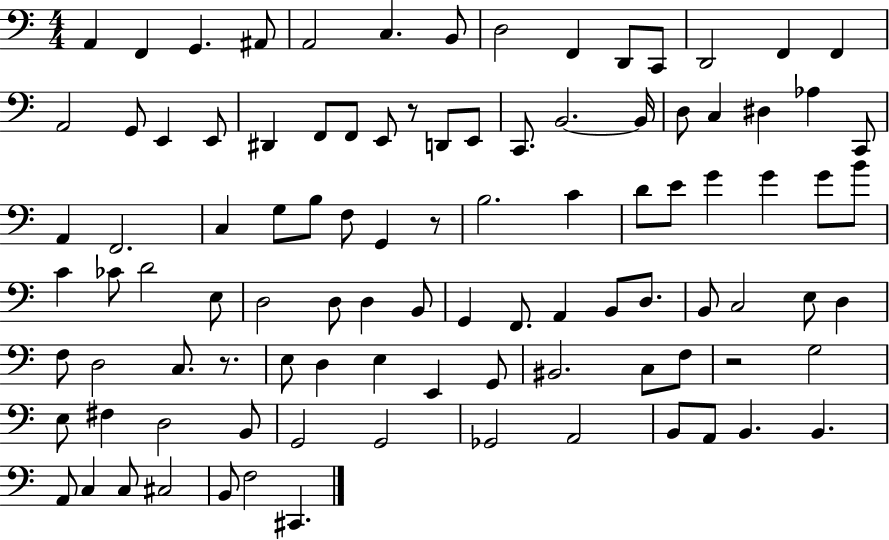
{
  \clef bass
  \numericTimeSignature
  \time 4/4
  \key c \major
  a,4 f,4 g,4. ais,8 | a,2 c4. b,8 | d2 f,4 d,8 c,8 | d,2 f,4 f,4 | \break a,2 g,8 e,4 e,8 | dis,4 f,8 f,8 e,8 r8 d,8 e,8 | c,8. b,2.~ b,16 | d8 c4 dis4 aes4 c,8 | \break a,4 f,2. | c4 g8 b8 f8 g,4 r8 | b2. c'4 | d'8 e'8 g'4 g'4 g'8 b'8 | \break c'4 ces'8 d'2 e8 | d2 d8 d4 b,8 | g,4 f,8. a,4 b,8 d8. | b,8 c2 e8 d4 | \break f8 d2 c8. r8. | e8 d4 e4 e,4 g,8 | bis,2. c8 f8 | r2 g2 | \break e8 fis4 d2 b,8 | g,2 g,2 | ges,2 a,2 | b,8 a,8 b,4. b,4. | \break a,8 c4 c8 cis2 | b,8 f2 cis,4. | \bar "|."
}